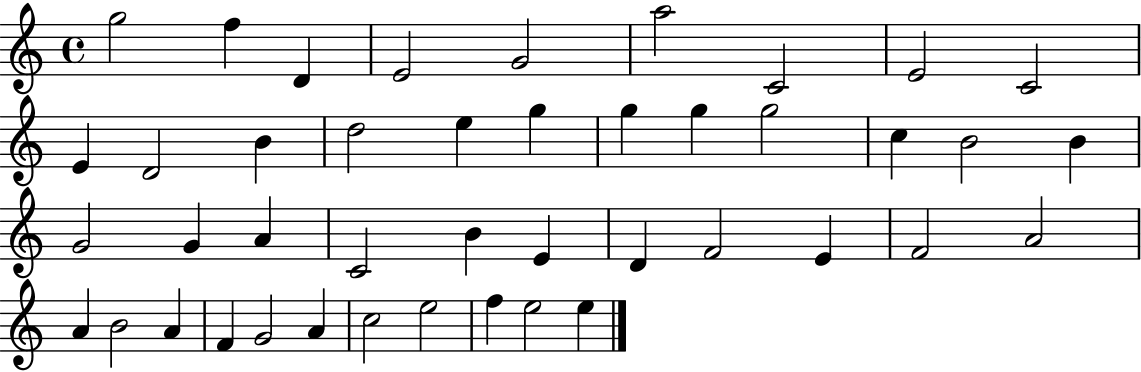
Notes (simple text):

G5/h F5/q D4/q E4/h G4/h A5/h C4/h E4/h C4/h E4/q D4/h B4/q D5/h E5/q G5/q G5/q G5/q G5/h C5/q B4/h B4/q G4/h G4/q A4/q C4/h B4/q E4/q D4/q F4/h E4/q F4/h A4/h A4/q B4/h A4/q F4/q G4/h A4/q C5/h E5/h F5/q E5/h E5/q